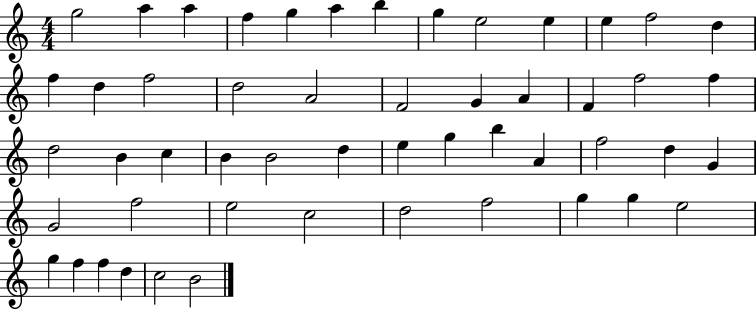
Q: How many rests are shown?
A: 0